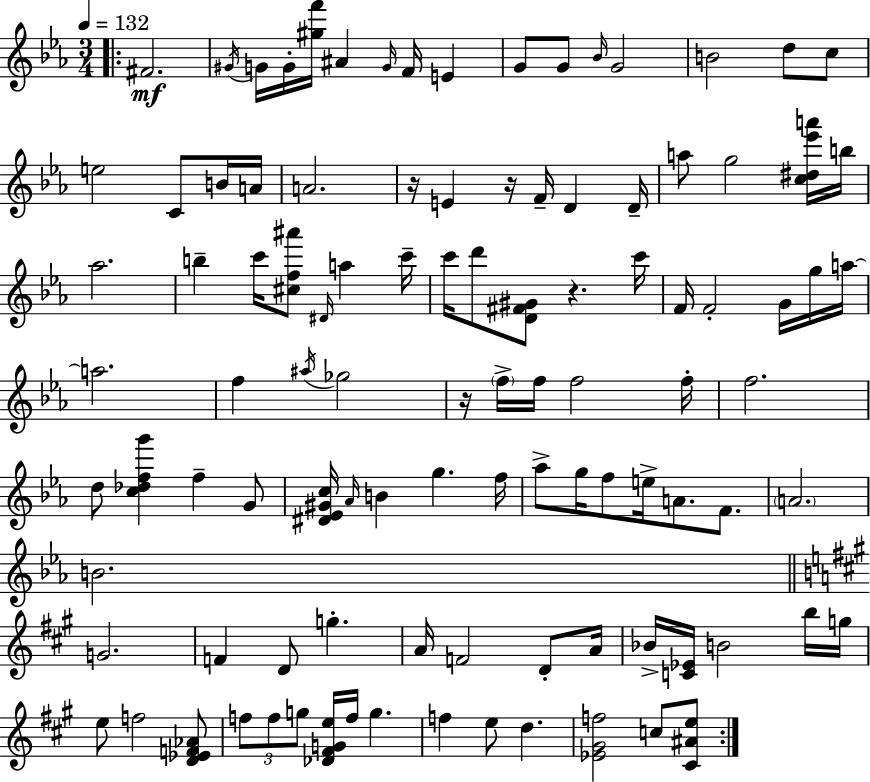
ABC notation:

X:1
T:
M:3/4
L:1/8
Q:1/4=132
K:Cm
|: !mf!^F6 | {/^G/2} =G/2 .=G/2 [^gf']/2 ^A2 {=G/2} F/2 =E2 | G G {B/2} G4 | =B4 d c |
=e4 C =B/2 =A/2 | =A6 | z/2 =E2 z/2 !tenuto!F/2 D2 !tenuto!D/2 | =a g4 [c^de'=a']/2 =b/2 |
a6 | !tenuto!=b2 c'/2 [^cf^a'] {^D/2} =a2 !tenuto!=c'/2 | c'/2 d' [D^F^G] z3 c'/2 | F/2 .F4 G/2 g/2 =a/2- |
=a6 | f2 {/^a/2} _g4 | z/2 !accent!f/2 f/2 f4 .f/2 | f6 |
d [c_dfg']2 !tenuto!f2 G | [^DE^Gc]/2 {A/2} =B2 =g3 f/2 | !accent!a g/2 f !accent!=e/2 =A3/2 F3/2 | =A6 |
=B6 ||
K:A
=G6 | =F2 D .=g3 | A/2 =F4 .D A/2 | !accent!_B/2 [=C_E]/2 =B4 =b/2 =g/2 |
e =f4 [D_E=F_A] | (3=f =f =g [_D^F=Ge]/2 =f/2 =g3 | =f2 e d3 | [_EG=f]4 =c [^C^A=e] :|